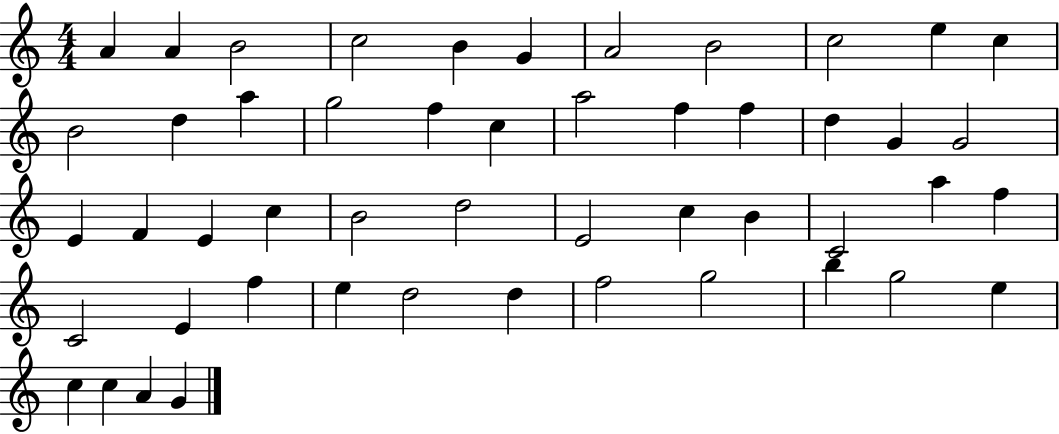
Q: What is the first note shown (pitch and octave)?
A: A4